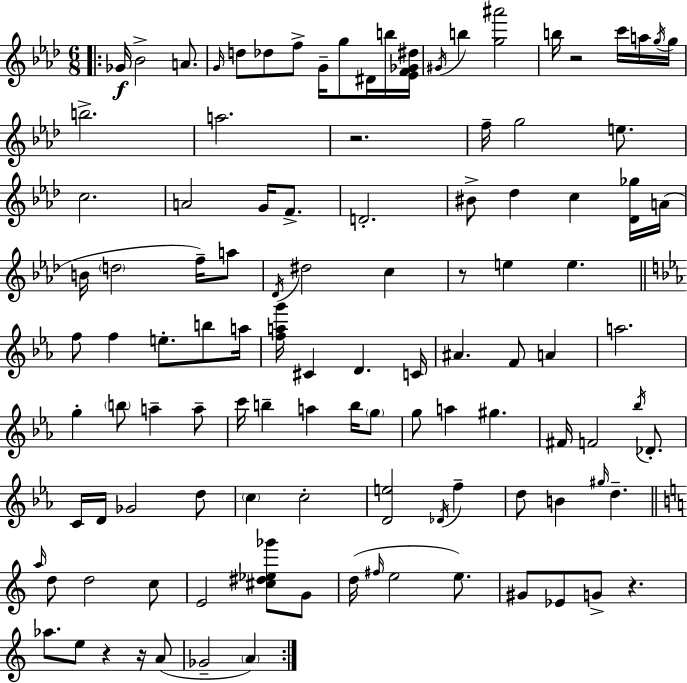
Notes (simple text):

Gb4/s Bb4/h A4/e. {G4/s} D5/e Db5/e F5/e G4/s G5/e D#4/s B5/s [Eb4,F4,Gb4,D#5]/s {G#4/s} B5/q [G5,A#6]/h B5/s R/h C6/s A5/s {G5/s} G5/s B5/h. A5/h. R/h. F5/s G5/h E5/e. C5/h. A4/h G4/s F4/e. D4/h. B#4/e Db5/q C5/q [Db4,Gb5]/s A4/s B4/s D5/h F5/s A5/e {Db4/s} D#5/h C5/q R/e E5/q E5/q. F5/e F5/q E5/e. B5/e A5/s [F5,A5,G6]/s C#4/q D4/q. C4/s A#4/q. F4/e A4/q A5/h. G5/q B5/e A5/q A5/e C6/s B5/q A5/q B5/s G5/e G5/e A5/q G#5/q. F#4/s F4/h {Bb5/s} Db4/e. C4/s D4/s Gb4/h D5/e C5/q C5/h [D4,E5]/h {Db4/s} F5/q D5/e B4/q {G#5/s} D5/q. {A5/s} D5/e D5/h C5/e E4/h [C#5,D#5,Eb5,Gb6]/e G4/e D5/s {F#5/s} E5/h E5/e. G#4/e Eb4/e G4/e R/q. Ab5/e. E5/e R/q R/s A4/e Gb4/h A4/q